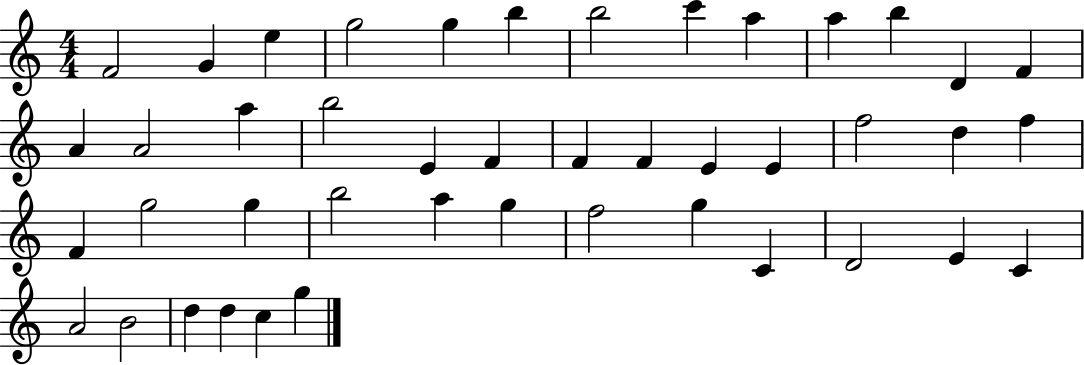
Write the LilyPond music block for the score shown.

{
  \clef treble
  \numericTimeSignature
  \time 4/4
  \key c \major
  f'2 g'4 e''4 | g''2 g''4 b''4 | b''2 c'''4 a''4 | a''4 b''4 d'4 f'4 | \break a'4 a'2 a''4 | b''2 e'4 f'4 | f'4 f'4 e'4 e'4 | f''2 d''4 f''4 | \break f'4 g''2 g''4 | b''2 a''4 g''4 | f''2 g''4 c'4 | d'2 e'4 c'4 | \break a'2 b'2 | d''4 d''4 c''4 g''4 | \bar "|."
}